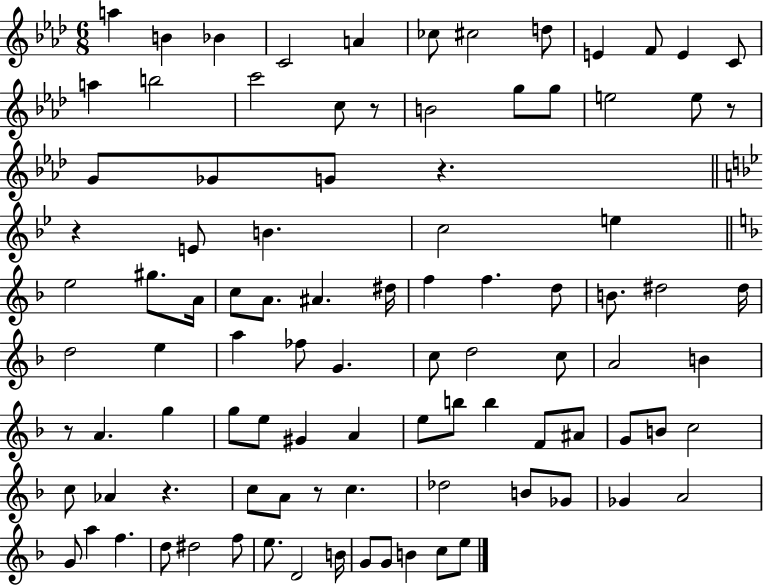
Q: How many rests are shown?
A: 7